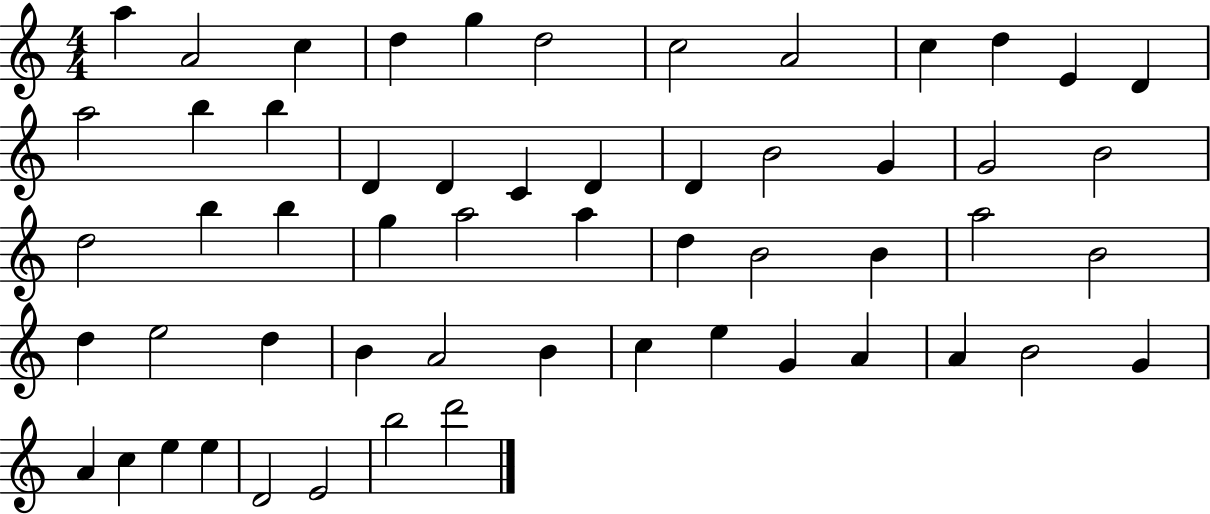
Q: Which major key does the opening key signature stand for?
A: C major